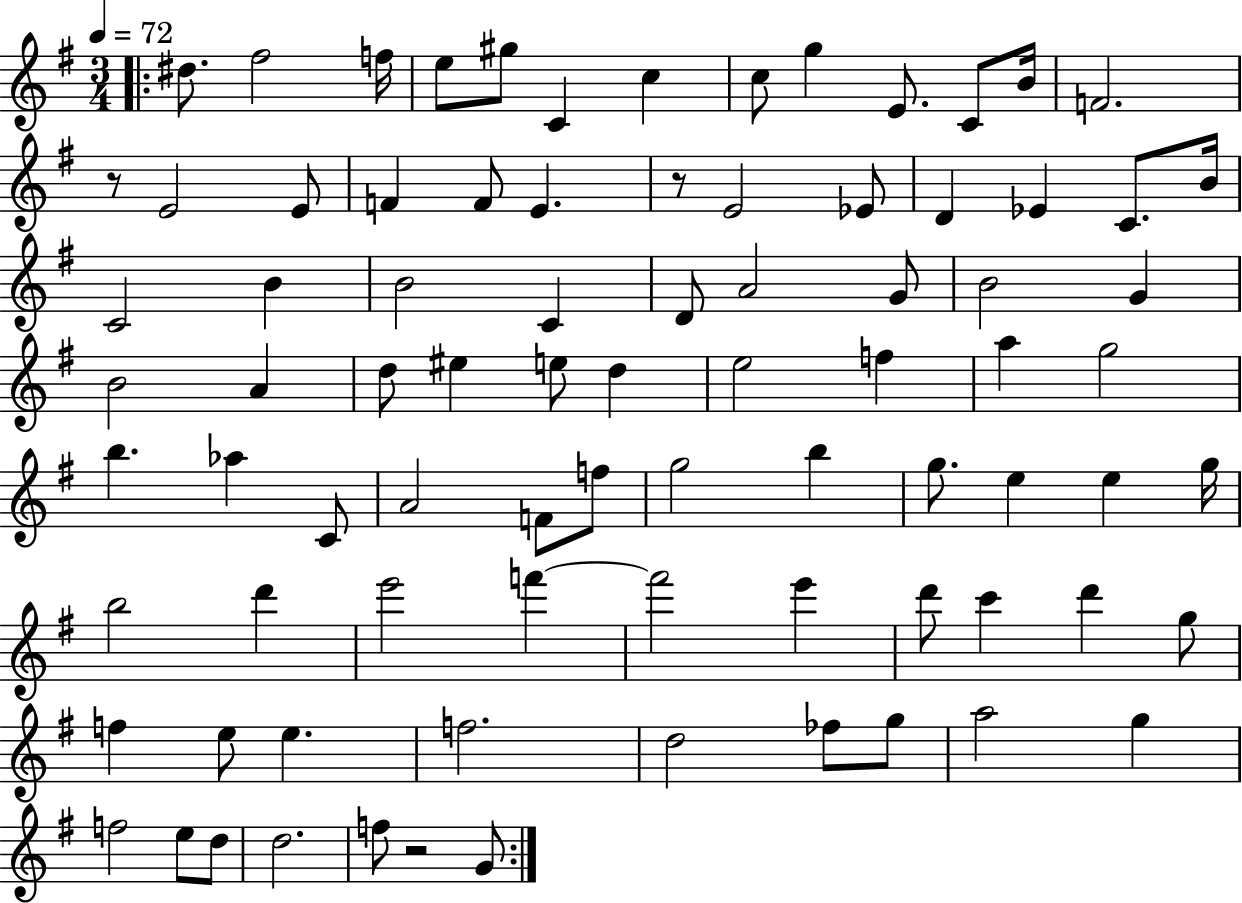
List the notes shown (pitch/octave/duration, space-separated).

D#5/e. F#5/h F5/s E5/e G#5/e C4/q C5/q C5/e G5/q E4/e. C4/e B4/s F4/h. R/e E4/h E4/e F4/q F4/e E4/q. R/e E4/h Eb4/e D4/q Eb4/q C4/e. B4/s C4/h B4/q B4/h C4/q D4/e A4/h G4/e B4/h G4/q B4/h A4/q D5/e E#5/q E5/e D5/q E5/h F5/q A5/q G5/h B5/q. Ab5/q C4/e A4/h F4/e F5/e G5/h B5/q G5/e. E5/q E5/q G5/s B5/h D6/q E6/h F6/q F6/h E6/q D6/e C6/q D6/q G5/e F5/q E5/e E5/q. F5/h. D5/h Fb5/e G5/e A5/h G5/q F5/h E5/e D5/e D5/h. F5/e R/h G4/e